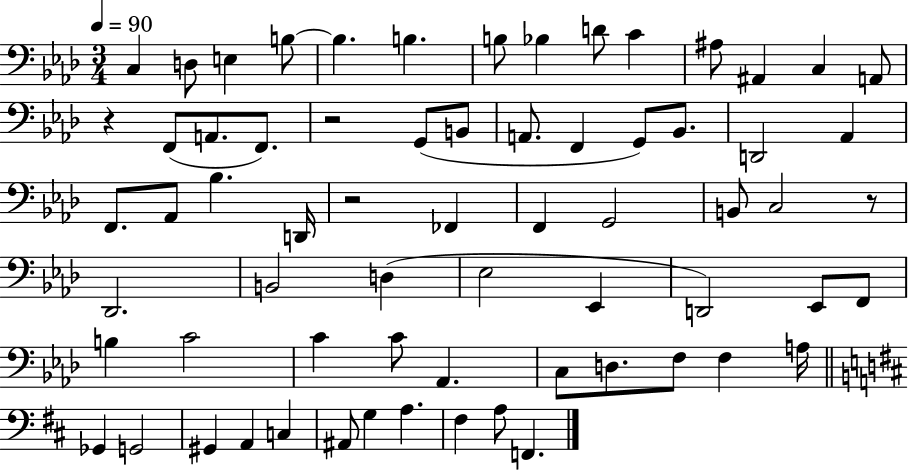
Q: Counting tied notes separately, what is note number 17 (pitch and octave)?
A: F2